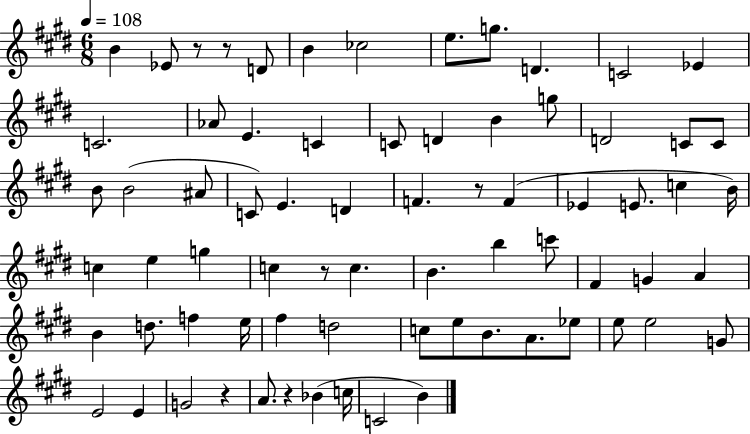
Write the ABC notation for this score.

X:1
T:
M:6/8
L:1/8
Q:1/4=108
K:E
B2 _E z z =D | B2 _c4 | e3/2 =g3/2 =D3 | =C4 _E2 |
=C6 | _A E3 =C2 | =C =D2 B2 =g | =D4 =C =C |
B (B4 ^A | =C) E3 =D2 | =F3 z (=F2 | _E2 =E3/2 =c2 B/2) |
=c2 e2 =g2 | =c2 z =c3 | B3 b2 =c' | F2 =G2 A2 |
B2 =d3/2 =f2 e/2 | f2 =d4 | =c e B3/2 A3/2 _e | e e4 =G |
E4 E2 | =G4 z2 | A3/2 z2 (_B2 =c/2 | =C4 B2) |]